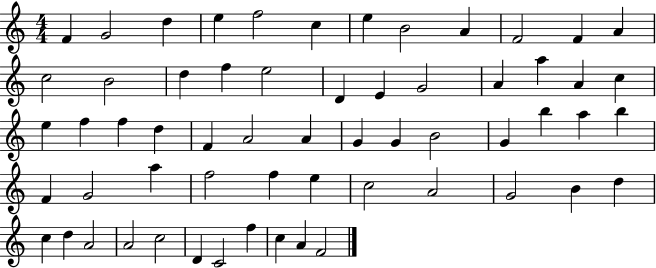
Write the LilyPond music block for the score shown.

{
  \clef treble
  \numericTimeSignature
  \time 4/4
  \key c \major
  f'4 g'2 d''4 | e''4 f''2 c''4 | e''4 b'2 a'4 | f'2 f'4 a'4 | \break c''2 b'2 | d''4 f''4 e''2 | d'4 e'4 g'2 | a'4 a''4 a'4 c''4 | \break e''4 f''4 f''4 d''4 | f'4 a'2 a'4 | g'4 g'4 b'2 | g'4 b''4 a''4 b''4 | \break f'4 g'2 a''4 | f''2 f''4 e''4 | c''2 a'2 | g'2 b'4 d''4 | \break c''4 d''4 a'2 | a'2 c''2 | d'4 c'2 f''4 | c''4 a'4 f'2 | \break \bar "|."
}